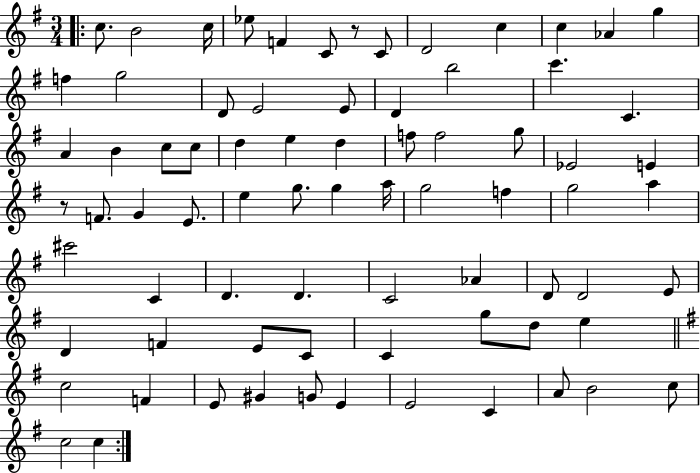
{
  \clef treble
  \numericTimeSignature
  \time 3/4
  \key g \major
  \repeat volta 2 { \bar ".|:" c''8. b'2 c''16 | ees''8 f'4 c'8 r8 c'8 | d'2 c''4 | c''4 aes'4 g''4 | \break f''4 g''2 | d'8 e'2 e'8 | d'4 b''2 | c'''4. c'4. | \break a'4 b'4 c''8 c''8 | d''4 e''4 d''4 | f''8 f''2 g''8 | ees'2 e'4 | \break r8 f'8. g'4 e'8. | e''4 g''8. g''4 a''16 | g''2 f''4 | g''2 a''4 | \break cis'''2 c'4 | d'4. d'4. | c'2 aes'4 | d'8 d'2 e'8 | \break d'4 f'4 e'8 c'8 | c'4 g''8 d''8 e''4 | \bar "||" \break \key g \major c''2 f'4 | e'8 gis'4 g'8 e'4 | e'2 c'4 | a'8 b'2 c''8 | \break c''2 c''4 | }
}